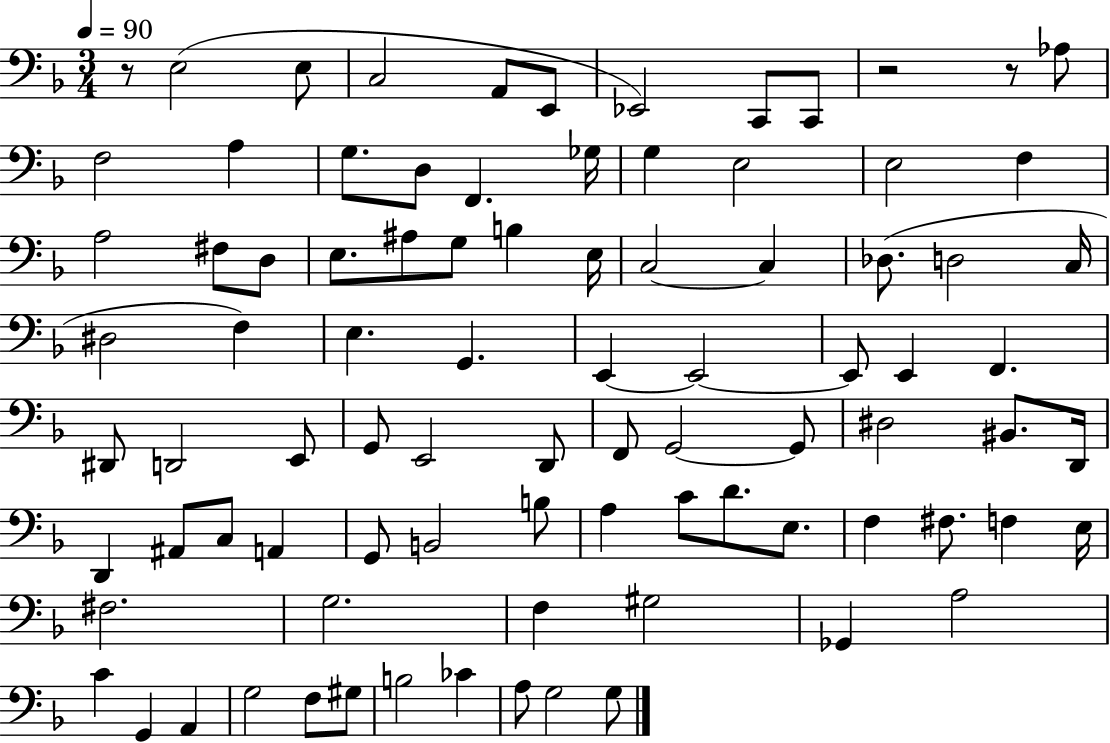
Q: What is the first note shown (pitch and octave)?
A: E3